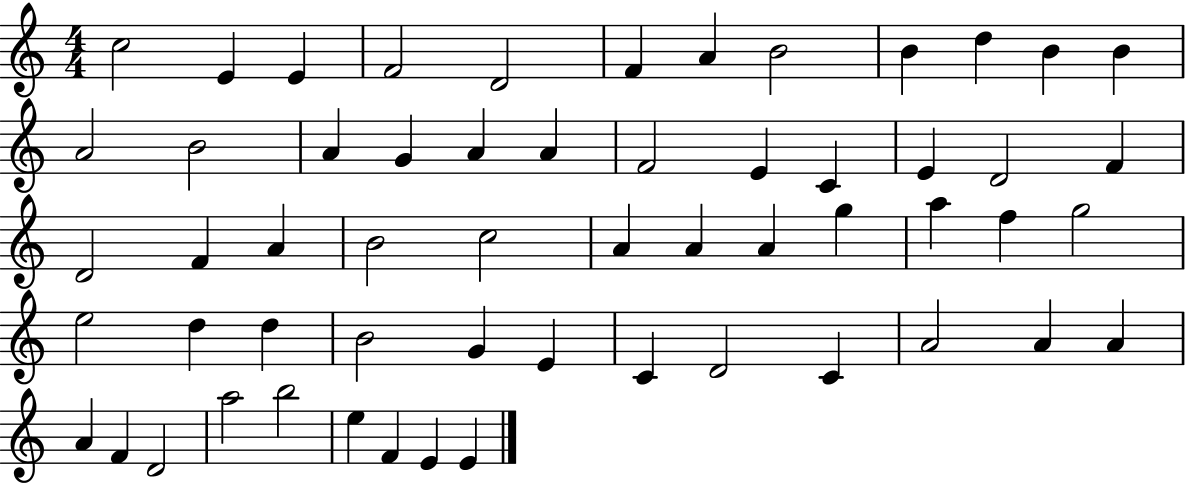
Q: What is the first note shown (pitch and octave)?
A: C5